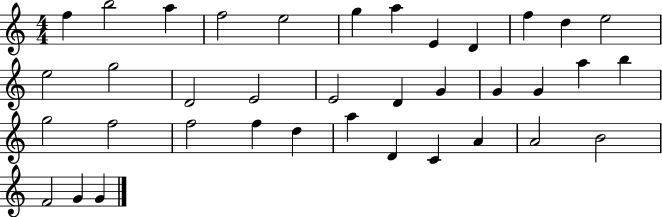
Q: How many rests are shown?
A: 0